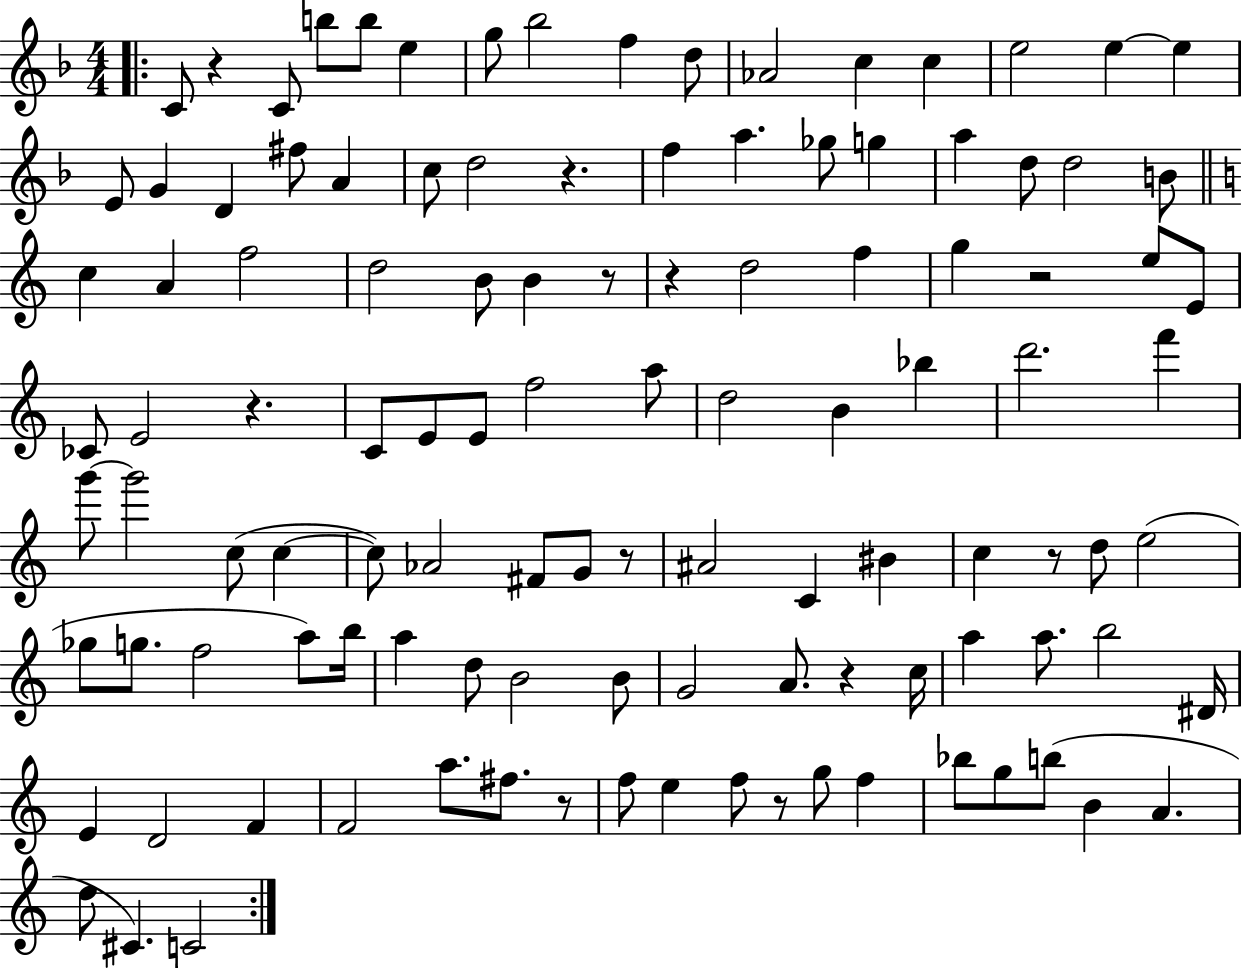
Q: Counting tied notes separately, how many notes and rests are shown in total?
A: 113